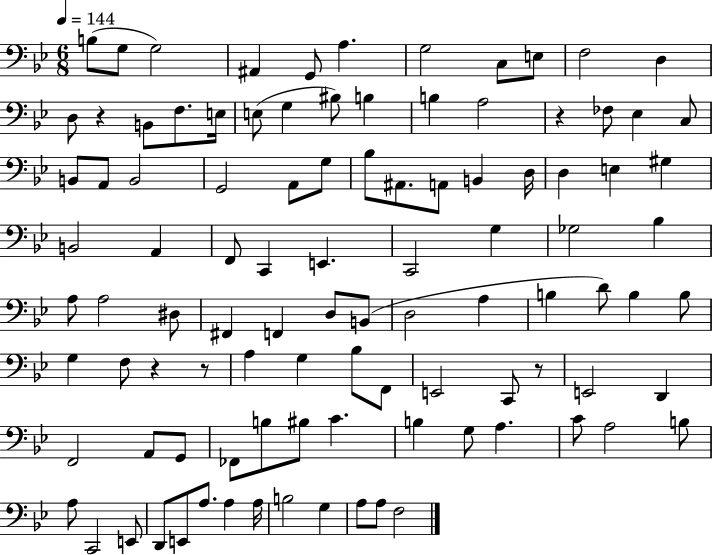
X:1
T:
M:6/8
L:1/8
Q:1/4=144
K:Bb clef=bass
(=B, G, G,4) | ^A,,2 G,, =A,3 | G,4 C, =E, | F,4 D,2 |
D, z2 =B,, F,3/2 =E,/2 | (=E, G,2 ^B,) =B,2 | =B,2 A,4 | z2 _F, E,2 C, |
=B,, A,, =B,,4 | G,,4 A,, G, | B, ^A,,3/2 =A,, =B,,2 D,/2 | D,2 =E,2 ^G,2 |
=B,,4 A,,2 | F,, C,,2 =E,,3 | C,,4 G,2 | _G,4 B,2 |
A, A,4 ^D, | ^F,,2 =F,,2 D, (=B,, | D,4 A,2 | =B,2 D) =B,2 =B, |
G,2 F, z2 z | A,2 G,2 B, F,, | =E,,4 C,, z | =E,,4 D,,2 |
F,,4 A,, G,, | _F,, =B, ^B, C3 | =B,2 G, A,3 | C A,4 =B, |
A, C,,4 =E,, | D,, =E,, A,3/2 A,2 A,/2 | =B,4 G,2 | A, A, F,4 |]